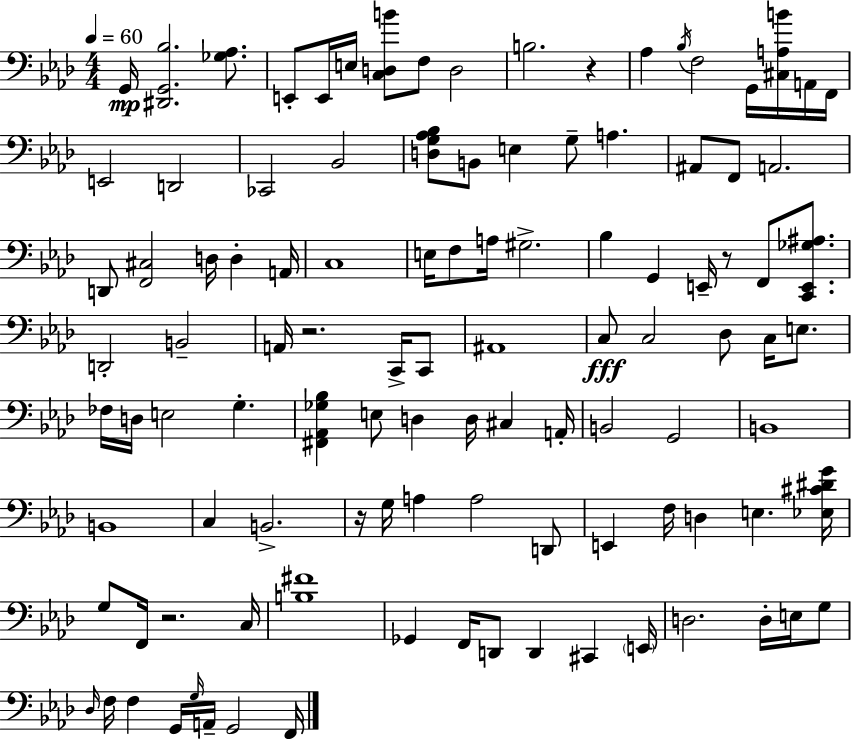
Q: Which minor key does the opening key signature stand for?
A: F minor